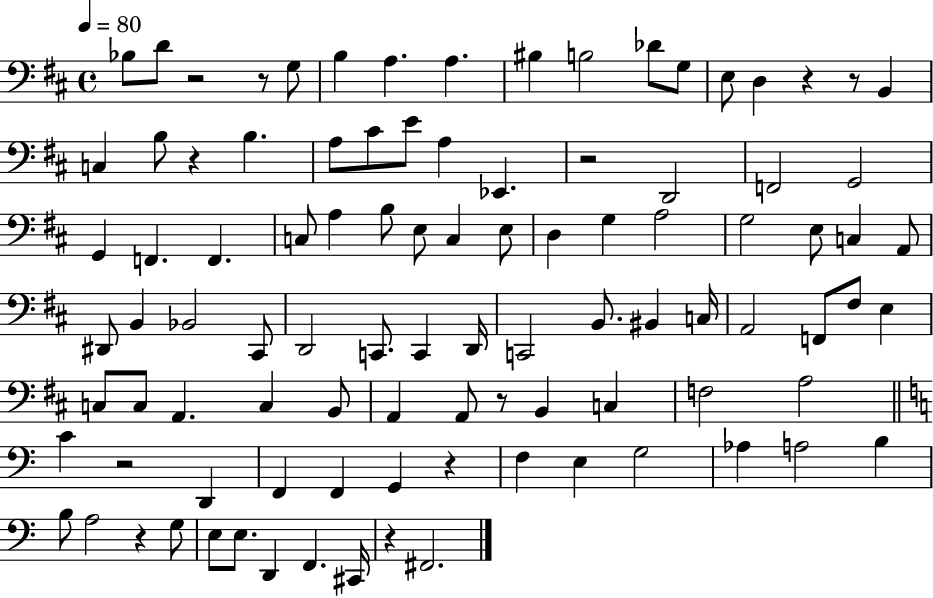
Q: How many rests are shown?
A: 11